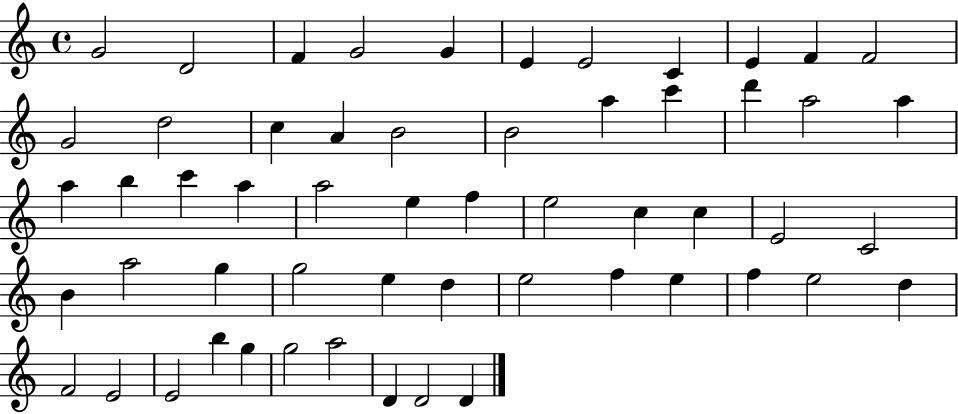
{
  \clef treble
  \time 4/4
  \defaultTimeSignature
  \key c \major
  g'2 d'2 | f'4 g'2 g'4 | e'4 e'2 c'4 | e'4 f'4 f'2 | \break g'2 d''2 | c''4 a'4 b'2 | b'2 a''4 c'''4 | d'''4 a''2 a''4 | \break a''4 b''4 c'''4 a''4 | a''2 e''4 f''4 | e''2 c''4 c''4 | e'2 c'2 | \break b'4 a''2 g''4 | g''2 e''4 d''4 | e''2 f''4 e''4 | f''4 e''2 d''4 | \break f'2 e'2 | e'2 b''4 g''4 | g''2 a''2 | d'4 d'2 d'4 | \break \bar "|."
}